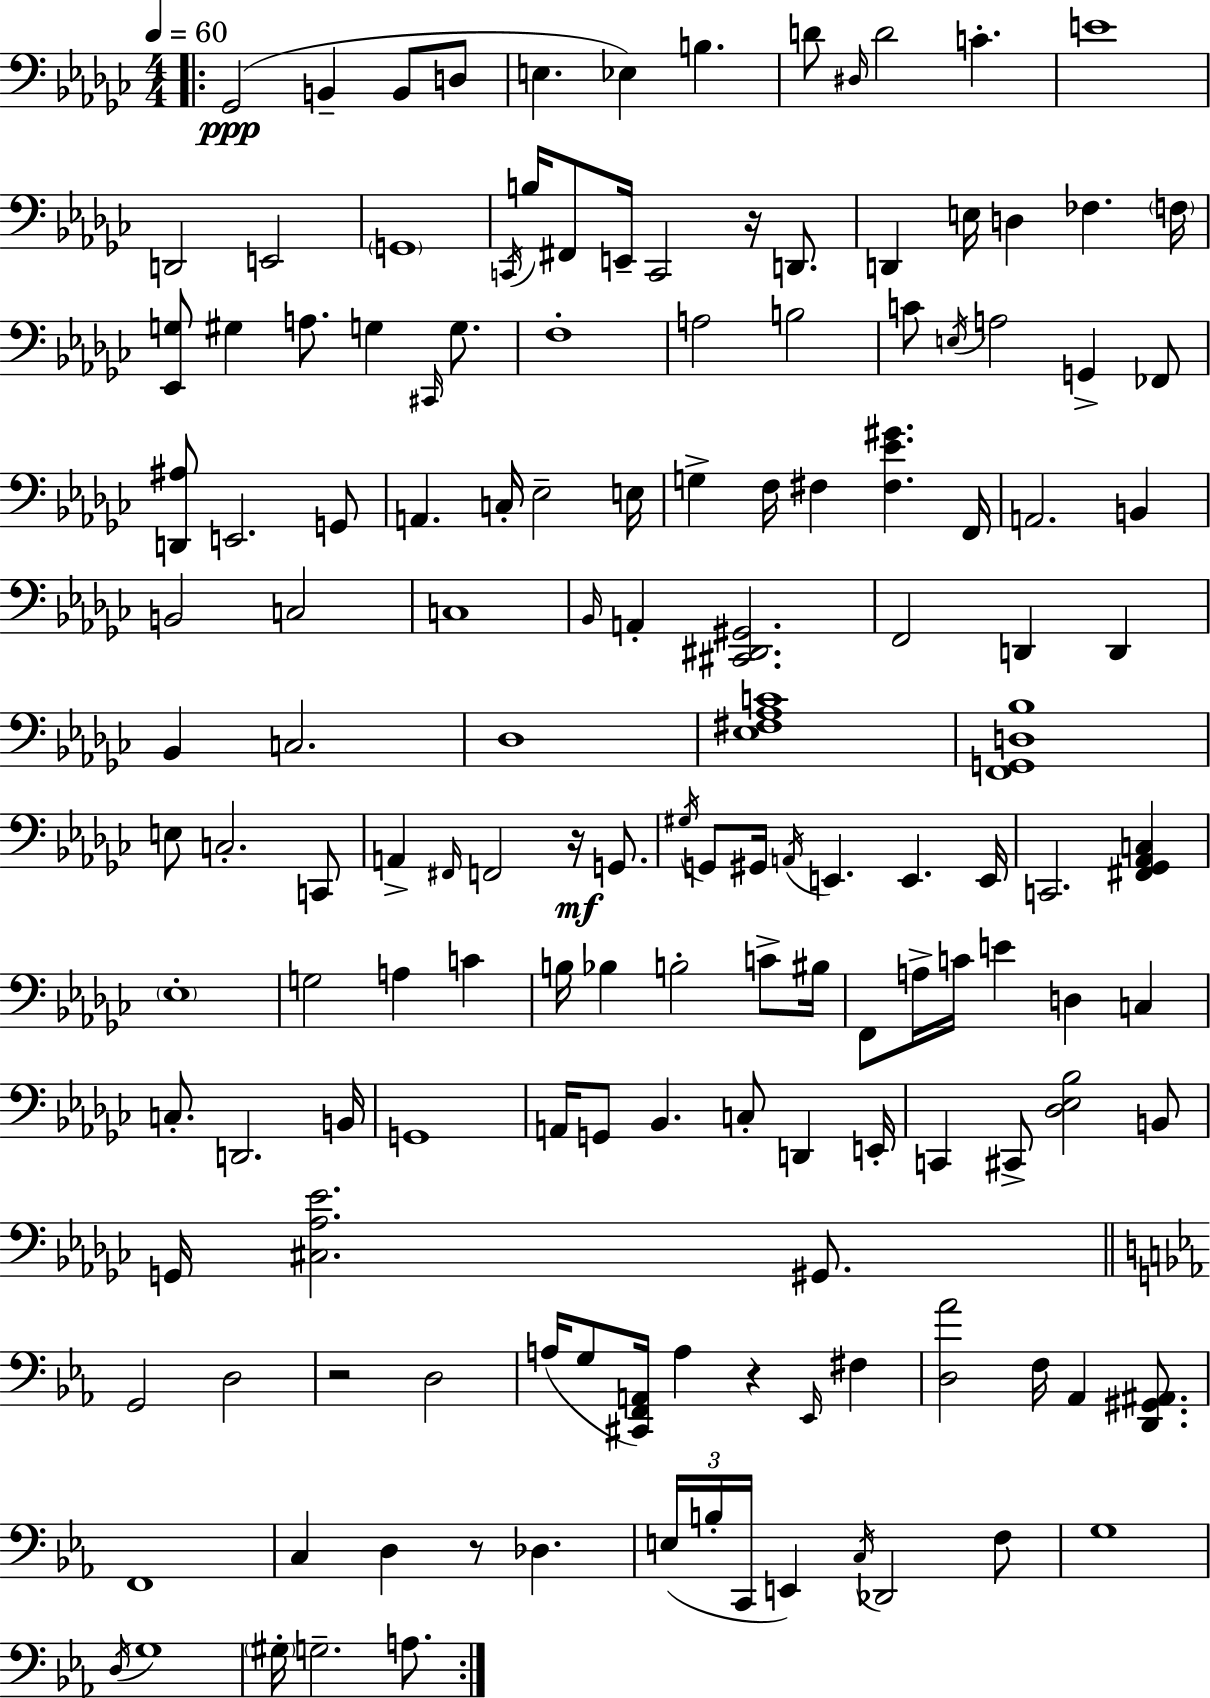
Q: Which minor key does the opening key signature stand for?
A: Eb minor